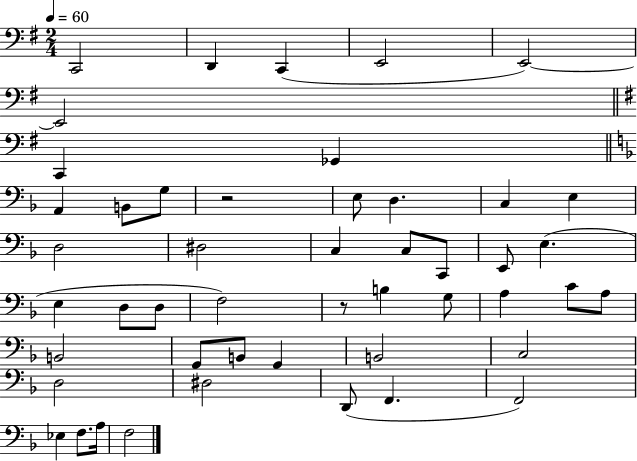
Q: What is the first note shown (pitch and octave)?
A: C2